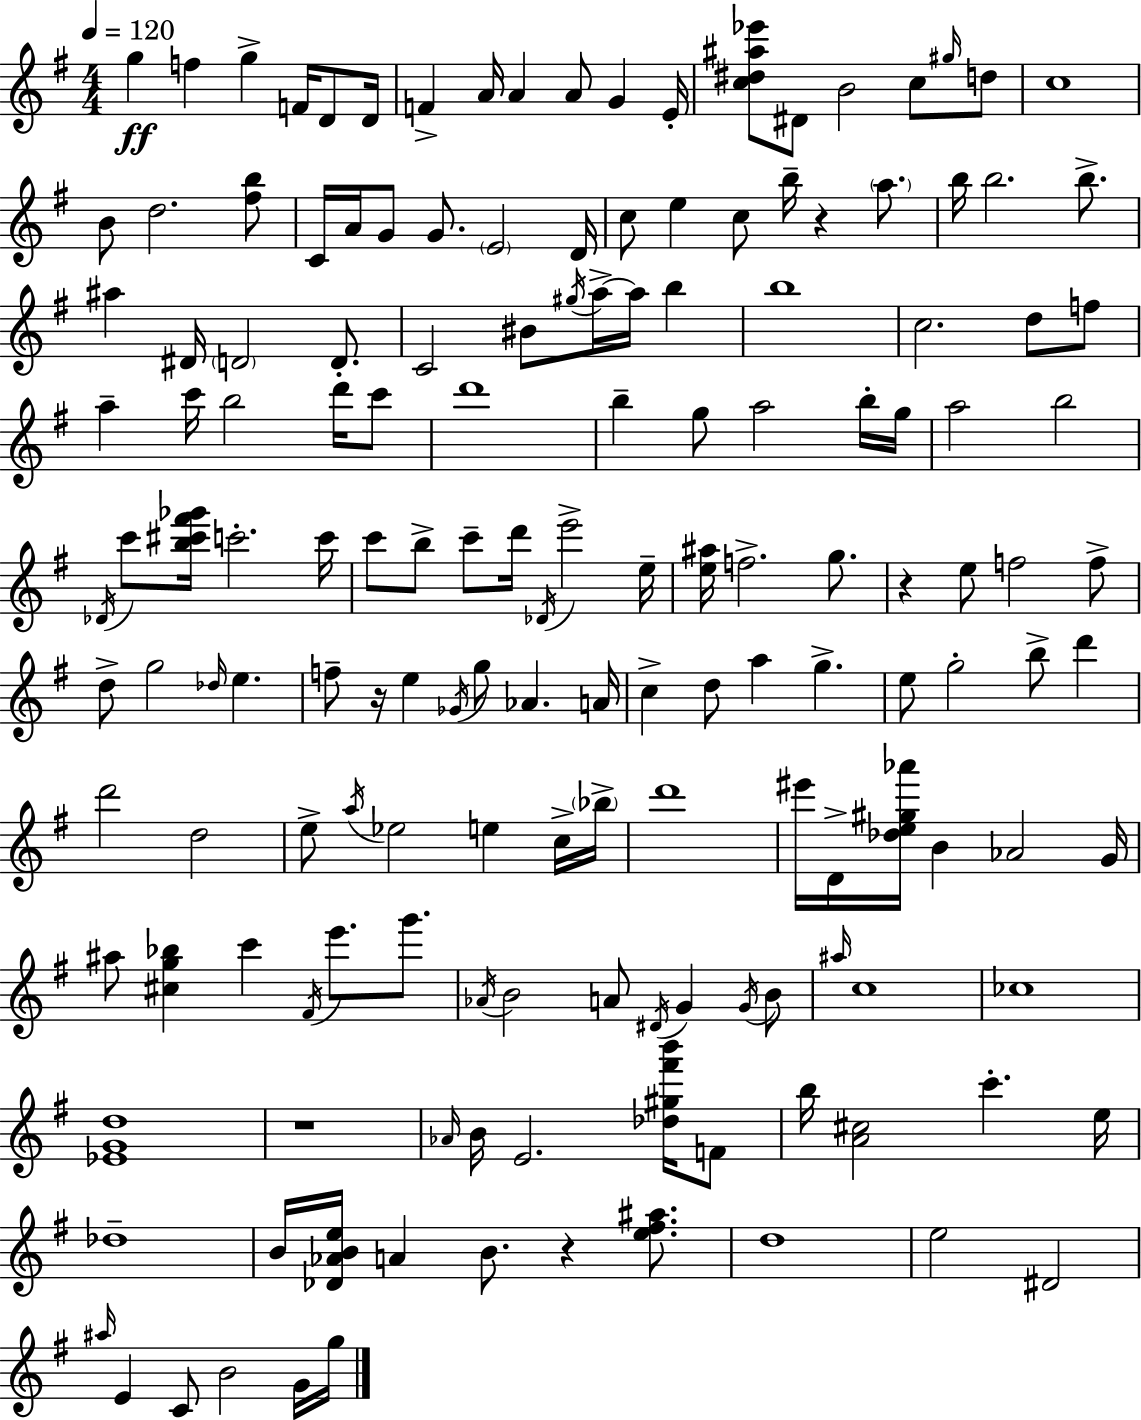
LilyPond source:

{
  \clef treble
  \numericTimeSignature
  \time 4/4
  \key g \major
  \tempo 4 = 120
  g''4\ff f''4 g''4-> f'16 d'8 d'16 | f'4-> a'16 a'4 a'8 g'4 e'16-. | <c'' dis'' ais'' ees'''>8 dis'8 b'2 c''8 \grace { gis''16 } d''8 | c''1 | \break b'8 d''2. <fis'' b''>8 | c'16 a'16 g'8 g'8. \parenthesize e'2 d'16 | c''8 e''4 c''8 b''16-- r4 \parenthesize a''8. | b''16 b''2. b''8.-> | \break ais''4 dis'16 \parenthesize d'2 d'8.-. | c'2 bis'8 \acciaccatura { gis''16 } a''16->~ a''16 b''4 | b''1 | c''2. d''8 f''8 | \break a''4-- c'''16 b''2 d'''16 c'''8 | d'''1 | b''4-- g''8 a''2 b''16-. g''16 | a''2 b''2 | \break \acciaccatura { des'16 } c'''8 <b'' cis''' fis''' ges'''>16 c'''2.-. c'''16 | c'''8 b''8-> c'''8-- d'''16 \acciaccatura { des'16 } e'''2-> e''16-- | <e'' ais''>16 f''2.-> g''8. | r4 e''8 f''2 f''8-> | \break d''8-> g''2 \grace { des''16 } e''4. | f''8-- r16 e''4 \acciaccatura { ges'16 } g''8 aes'4. a'16 | c''4-> d''8 a''4 g''4.-> | e''8 g''2-. b''8-> d'''4 | \break d'''2 d''2 | e''8-> \acciaccatura { a''16 } ees''2 e''4 c''16-> \parenthesize bes''16-> | d'''1 | eis'''16 d'16-> <des'' e'' gis'' aes'''>16 b'4 aes'2 g'16 | \break ais''8 <cis'' g'' bes''>4 c'''4 \acciaccatura { fis'16 } e'''8. g'''8. | \acciaccatura { aes'16 } b'2 a'8 \acciaccatura { dis'16 } g'4 \acciaccatura { g'16 } b'8 | \grace { ais''16 } c''1 | ces''1 | \break <ees' g' d''>1 | r1 | \grace { aes'16 } b'16 e'2. <des'' gis'' fis''' b'''>16 f'8 | b''16 <a' cis''>2 c'''4.-. e''16 | \break des''1-- | b'16 <des' aes' b' e''>16 a'4 b'8. r4 <e'' fis'' ais''>8. | d''1 | e''2 dis'2 | \break \grace { ais''16 } e'4 c'8 b'2 g'16 g''16 | \bar "|."
}